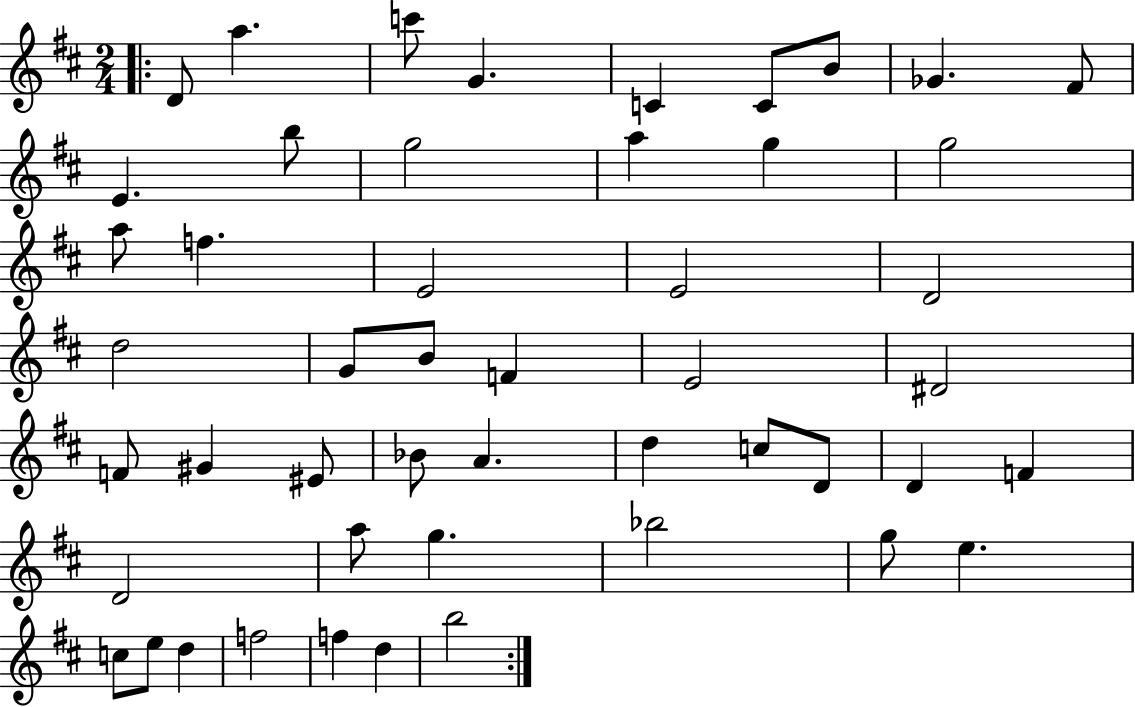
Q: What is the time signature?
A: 2/4